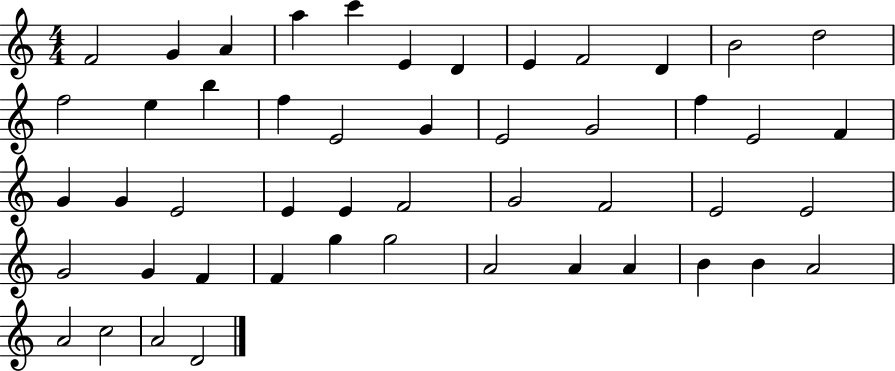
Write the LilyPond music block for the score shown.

{
  \clef treble
  \numericTimeSignature
  \time 4/4
  \key c \major
  f'2 g'4 a'4 | a''4 c'''4 e'4 d'4 | e'4 f'2 d'4 | b'2 d''2 | \break f''2 e''4 b''4 | f''4 e'2 g'4 | e'2 g'2 | f''4 e'2 f'4 | \break g'4 g'4 e'2 | e'4 e'4 f'2 | g'2 f'2 | e'2 e'2 | \break g'2 g'4 f'4 | f'4 g''4 g''2 | a'2 a'4 a'4 | b'4 b'4 a'2 | \break a'2 c''2 | a'2 d'2 | \bar "|."
}